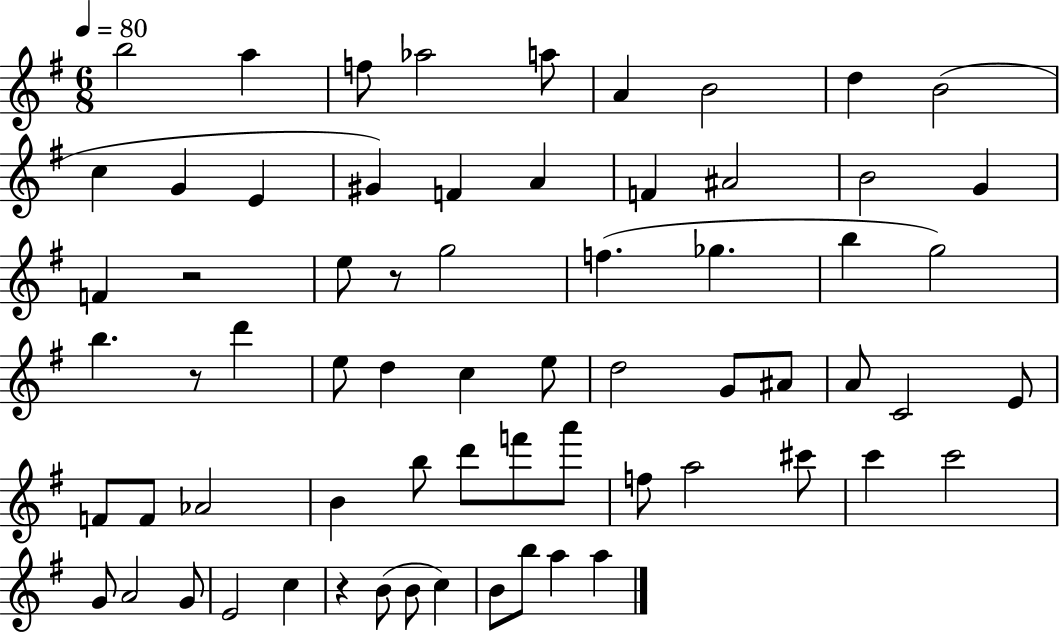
{
  \clef treble
  \numericTimeSignature
  \time 6/8
  \key g \major
  \tempo 4 = 80
  b''2 a''4 | f''8 aes''2 a''8 | a'4 b'2 | d''4 b'2( | \break c''4 g'4 e'4 | gis'4) f'4 a'4 | f'4 ais'2 | b'2 g'4 | \break f'4 r2 | e''8 r8 g''2 | f''4.( ges''4. | b''4 g''2) | \break b''4. r8 d'''4 | e''8 d''4 c''4 e''8 | d''2 g'8 ais'8 | a'8 c'2 e'8 | \break f'8 f'8 aes'2 | b'4 b''8 d'''8 f'''8 a'''8 | f''8 a''2 cis'''8 | c'''4 c'''2 | \break g'8 a'2 g'8 | e'2 c''4 | r4 b'8( b'8 c''4) | b'8 b''8 a''4 a''4 | \break \bar "|."
}